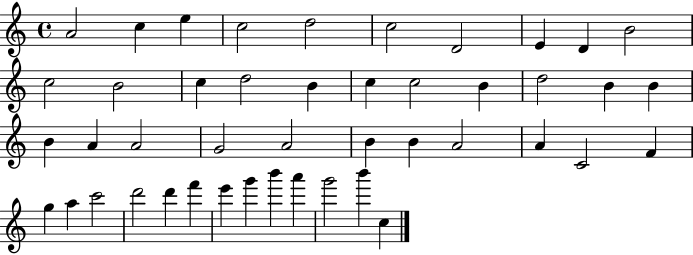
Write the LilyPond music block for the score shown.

{
  \clef treble
  \time 4/4
  \defaultTimeSignature
  \key c \major
  a'2 c''4 e''4 | c''2 d''2 | c''2 d'2 | e'4 d'4 b'2 | \break c''2 b'2 | c''4 d''2 b'4 | c''4 c''2 b'4 | d''2 b'4 b'4 | \break b'4 a'4 a'2 | g'2 a'2 | b'4 b'4 a'2 | a'4 c'2 f'4 | \break g''4 a''4 c'''2 | d'''2 d'''4 f'''4 | e'''4 g'''4 b'''4 a'''4 | g'''2 b'''4 c''4 | \break \bar "|."
}